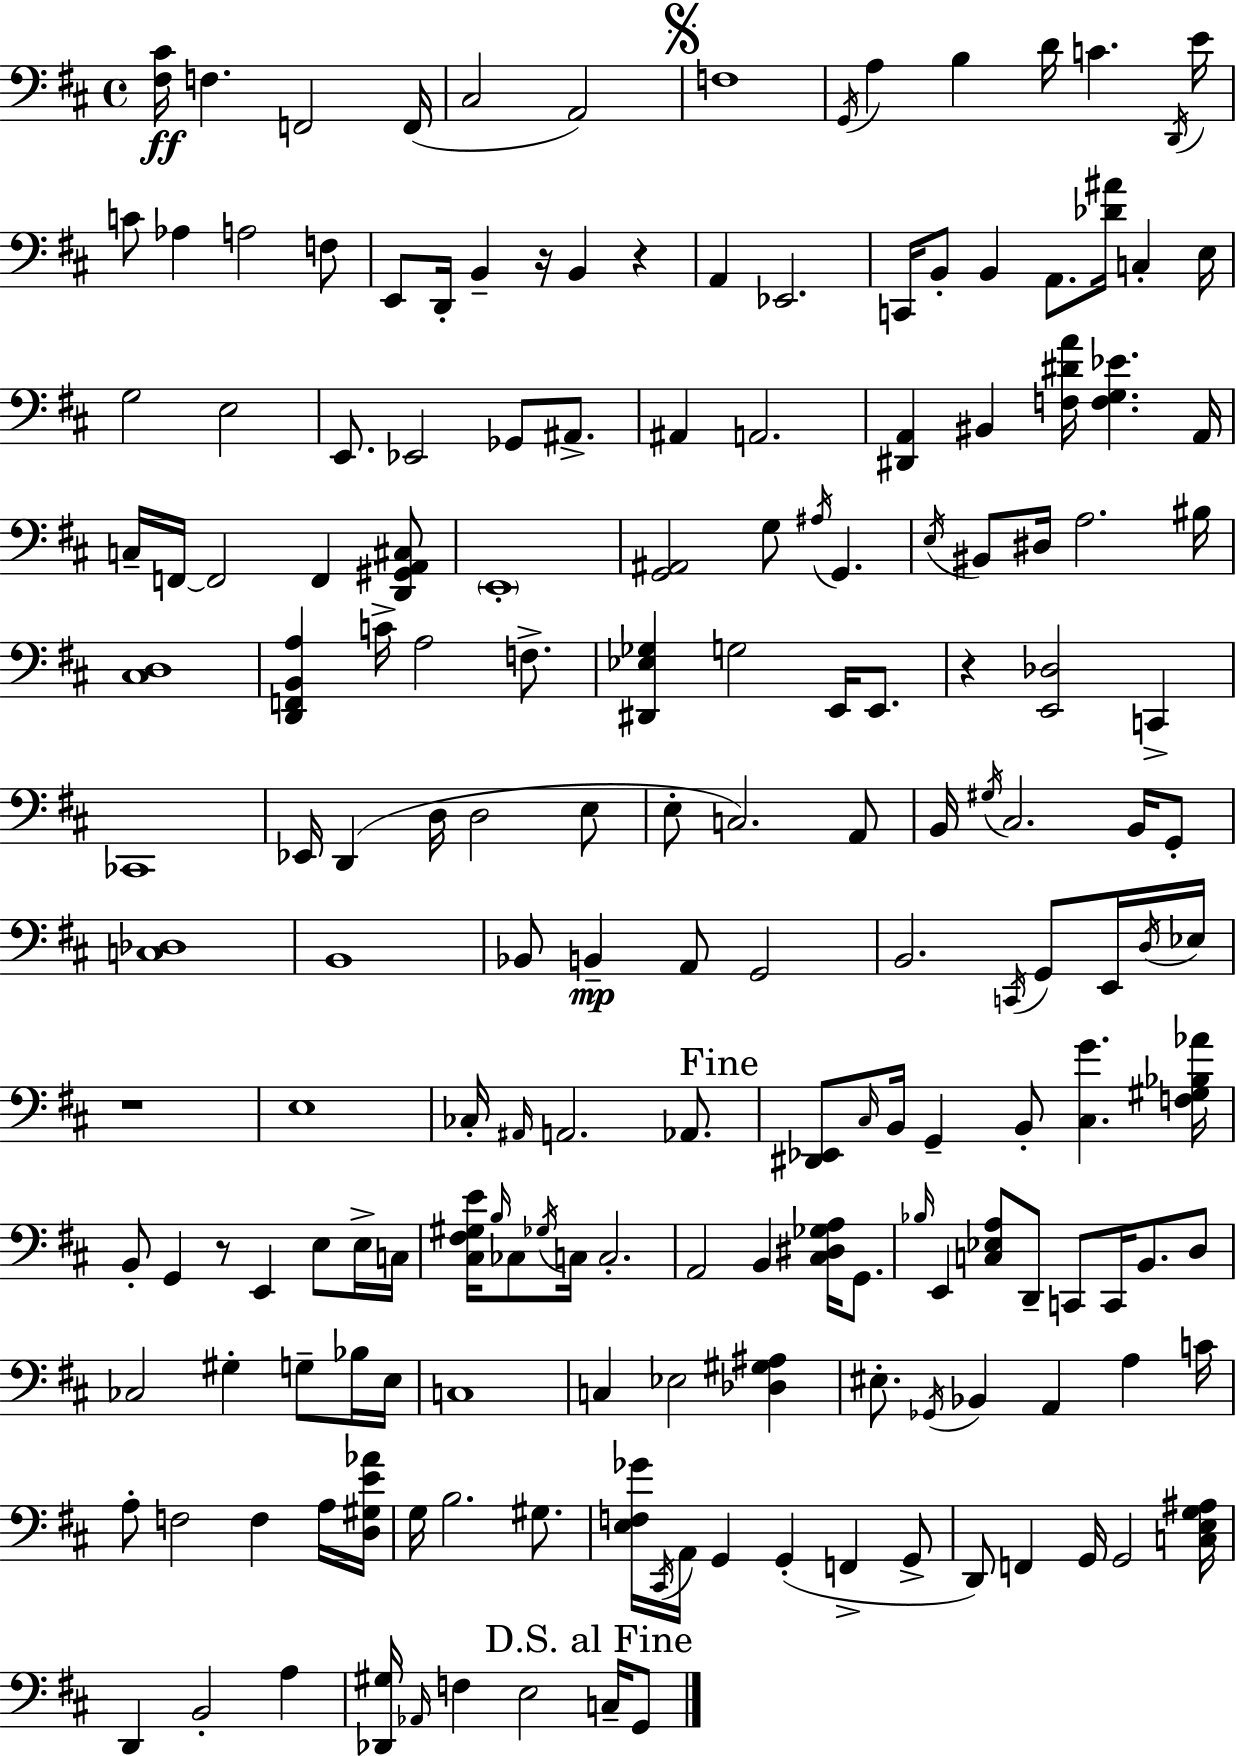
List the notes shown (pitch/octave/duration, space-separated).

[F#3,C#4]/s F3/q. F2/h F2/s C#3/h A2/h F3/w {G2/s} A3/q B3/q D4/s C4/q. {D2/s} E4/s C4/e Ab3/q A3/h F3/e E2/e D2/s B2/q R/s B2/q R/q A2/q Eb2/h. C2/s B2/e B2/q A2/e. [Db4,A#4]/s C3/q E3/s G3/h E3/h E2/e. Eb2/h Gb2/e A#2/e. A#2/q A2/h. [D#2,A2]/q B#2/q [F3,D#4,A4]/s [F3,G3,Eb4]/q. A2/s C3/s F2/s F2/h F2/q [D2,G#2,A2,C#3]/e E2/w [G2,A#2]/h G3/e {A#3/s} G2/q. {E3/s} B#2/e D#3/s A3/h. B#3/s [C#3,D3]/w [D2,F2,B2,A3]/q C4/s A3/h F3/e. [D#2,Eb3,Gb3]/q G3/h E2/s E2/e. R/q [E2,Db3]/h C2/q Cb2/w Eb2/s D2/q D3/s D3/h E3/e E3/e C3/h. A2/e B2/s {G#3/s} C#3/h. B2/s G2/e [C3,Db3]/w B2/w Bb2/e B2/q A2/e G2/h B2/h. {C2/s} G2/e E2/s {D3/s} Eb3/s R/w E3/w Cb3/s {A#2/s} A2/h. Ab2/e. [D#2,Eb2]/e {C#3/s} B2/s G2/q B2/e [C#3,G4]/q. [F3,G#3,Bb3,Ab4]/s B2/e G2/q R/e E2/q E3/e E3/s C3/s [C#3,F#3,G#3,E4]/s {B3/s} Cb3/e {Gb3/s} C3/s C3/h. A2/h B2/q [C#3,D#3,Gb3,A3]/s G2/e. {Bb3/s} E2/q [C3,Eb3,A3]/e D2/e C2/e C2/s B2/e. D3/e Cb3/h G#3/q G3/e Bb3/s E3/s C3/w C3/q Eb3/h [Db3,G#3,A#3]/q E#3/e. {Gb2/s} Bb2/q A2/q A3/q C4/s A3/e F3/h F3/q A3/s [D3,G#3,E4,Ab4]/s G3/s B3/h. G#3/e. [E3,F3,Gb4]/s {C#2/s} A2/s G2/q G2/q F2/q G2/e D2/e F2/q G2/s G2/h [C3,E3,G3,A#3]/s D2/q B2/h A3/q [Db2,G#3]/s {Ab2/s} F3/q E3/h C3/s G2/e